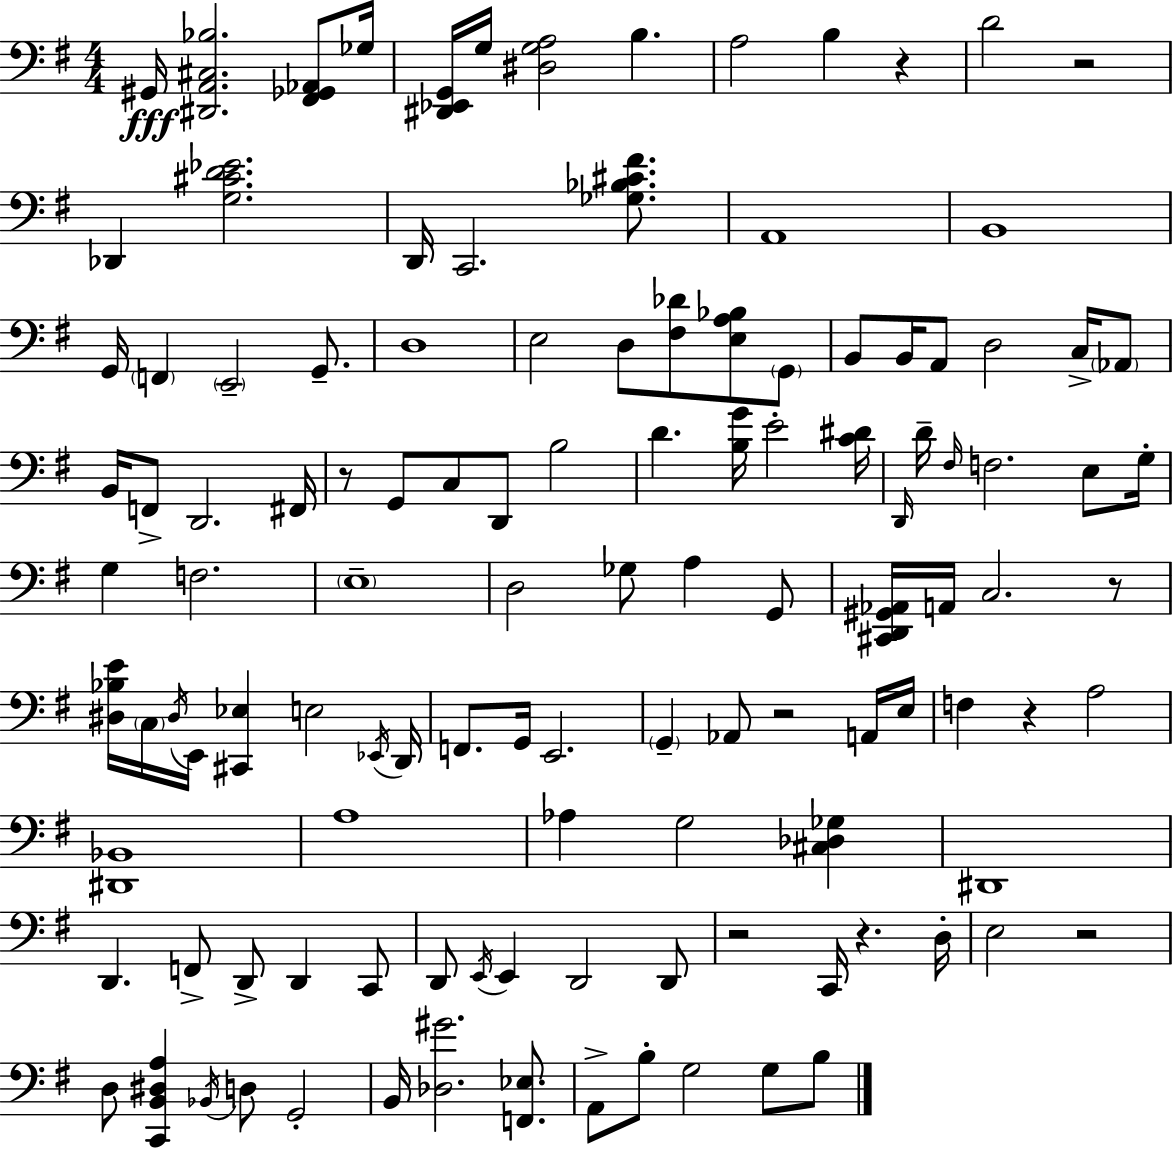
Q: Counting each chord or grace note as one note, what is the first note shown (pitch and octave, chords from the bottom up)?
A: G#2